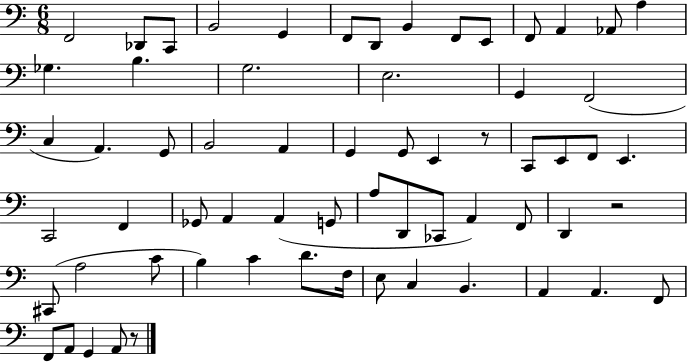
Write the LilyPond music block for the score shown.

{
  \clef bass
  \numericTimeSignature
  \time 6/8
  \key c \major
  f,2 des,8 c,8 | b,2 g,4 | f,8 d,8 b,4 f,8 e,8 | f,8 a,4 aes,8 a4 | \break ges4. b4. | g2. | e2. | g,4 f,2( | \break c4 a,4.) g,8 | b,2 a,4 | g,4 g,8 e,4 r8 | c,8 e,8 f,8 e,4. | \break c,2 f,4 | ges,8 a,4 a,4( g,8 | a8 d,8 ces,8 a,4) f,8 | d,4 r2 | \break cis,8( a2 c'8 | b4) c'4 d'8. f16 | e8 c4 b,4. | a,4 a,4. f,8 | \break f,8 a,8 g,4 a,8 r8 | \bar "|."
}